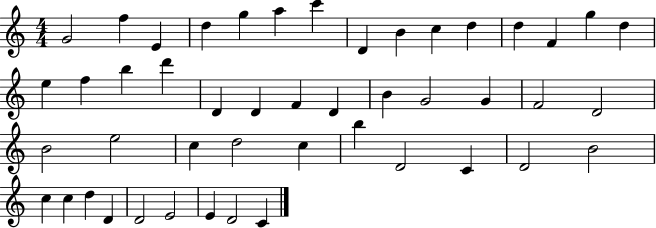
G4/h F5/q E4/q D5/q G5/q A5/q C6/q D4/q B4/q C5/q D5/q D5/q F4/q G5/q D5/q E5/q F5/q B5/q D6/q D4/q D4/q F4/q D4/q B4/q G4/h G4/q F4/h D4/h B4/h E5/h C5/q D5/h C5/q B5/q D4/h C4/q D4/h B4/h C5/q C5/q D5/q D4/q D4/h E4/h E4/q D4/h C4/q